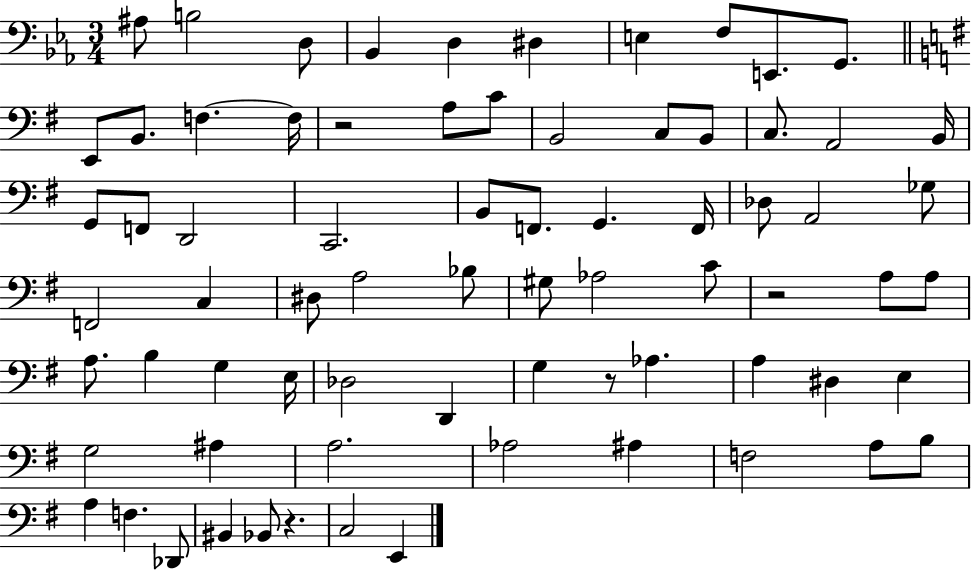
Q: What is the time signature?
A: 3/4